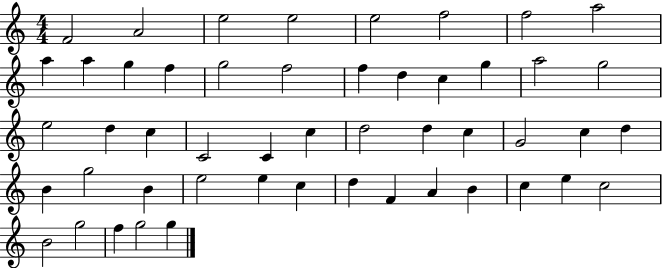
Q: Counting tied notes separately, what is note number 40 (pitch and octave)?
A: F4